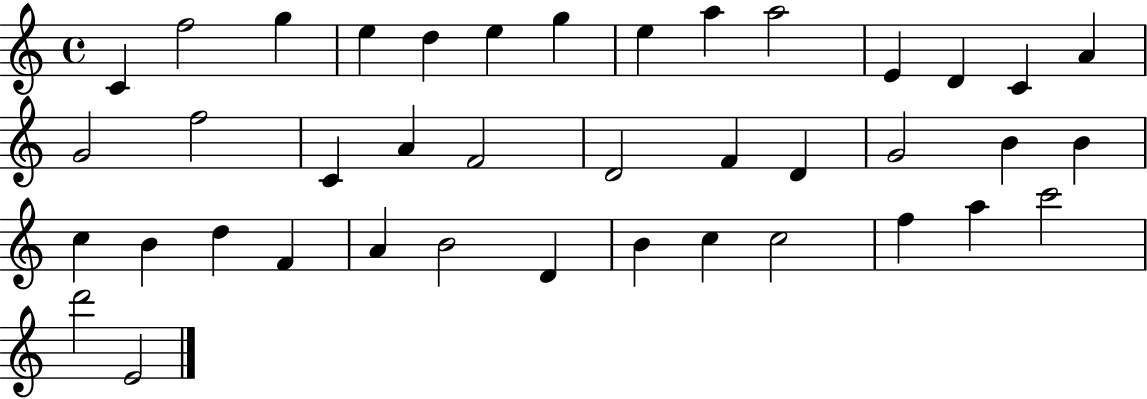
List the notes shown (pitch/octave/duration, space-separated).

C4/q F5/h G5/q E5/q D5/q E5/q G5/q E5/q A5/q A5/h E4/q D4/q C4/q A4/q G4/h F5/h C4/q A4/q F4/h D4/h F4/q D4/q G4/h B4/q B4/q C5/q B4/q D5/q F4/q A4/q B4/h D4/q B4/q C5/q C5/h F5/q A5/q C6/h D6/h E4/h